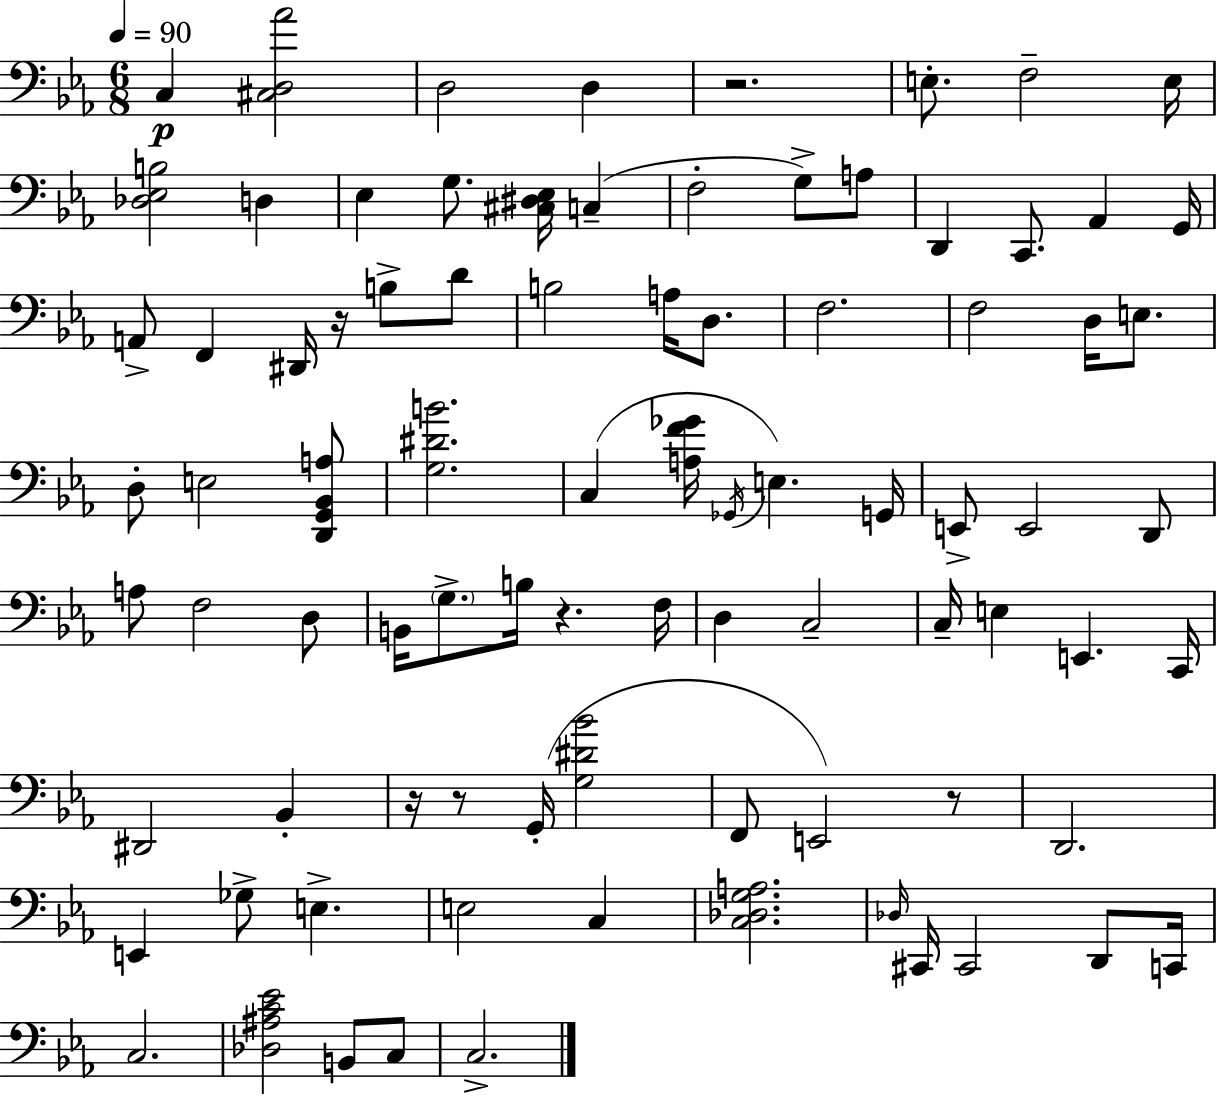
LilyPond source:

{
  \clef bass
  \numericTimeSignature
  \time 6/8
  \key ees \major
  \tempo 4 = 90
  c4\p <cis d aes'>2 | d2 d4 | r2. | e8.-. f2-- e16 | \break <des ees b>2 d4 | ees4 g8. <cis dis ees>16 c4--( | f2-. g8->) a8 | d,4 c,8. aes,4 g,16 | \break a,8-> f,4 dis,16 r16 b8-> d'8 | b2 a16 d8. | f2. | f2 d16 e8. | \break d8-. e2 <d, g, bes, a>8 | <g dis' b'>2. | c4( <a f' ges'>16 \acciaccatura { ges,16 }) e4. g,16 | e,8-> e,2 d,8 | \break a8 f2 d8 | b,16 \parenthesize g8.-> b16 r4. f16 | d4 c2-- | c16-- e4 e,4. c,16 | \break dis,2 bes,4-. | r16 r8 g,16-.( <g dis' bes'>2 | f,8 e,2) r8 | d,2. | \break e,4 ges8-> e4.-> | e2 c4 | <c des g a>2. | \grace { des16 } cis,16 cis,2 d,8 c,16 | \break c2. | <des ais c' ees'>2 b,8 c8 | c2.-> | \bar "|."
}